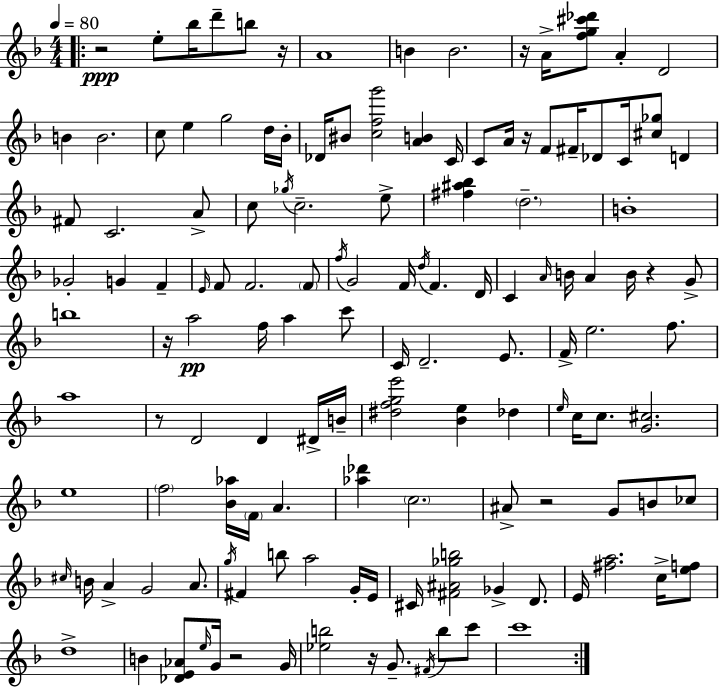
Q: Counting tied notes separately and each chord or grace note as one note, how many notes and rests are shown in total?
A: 135